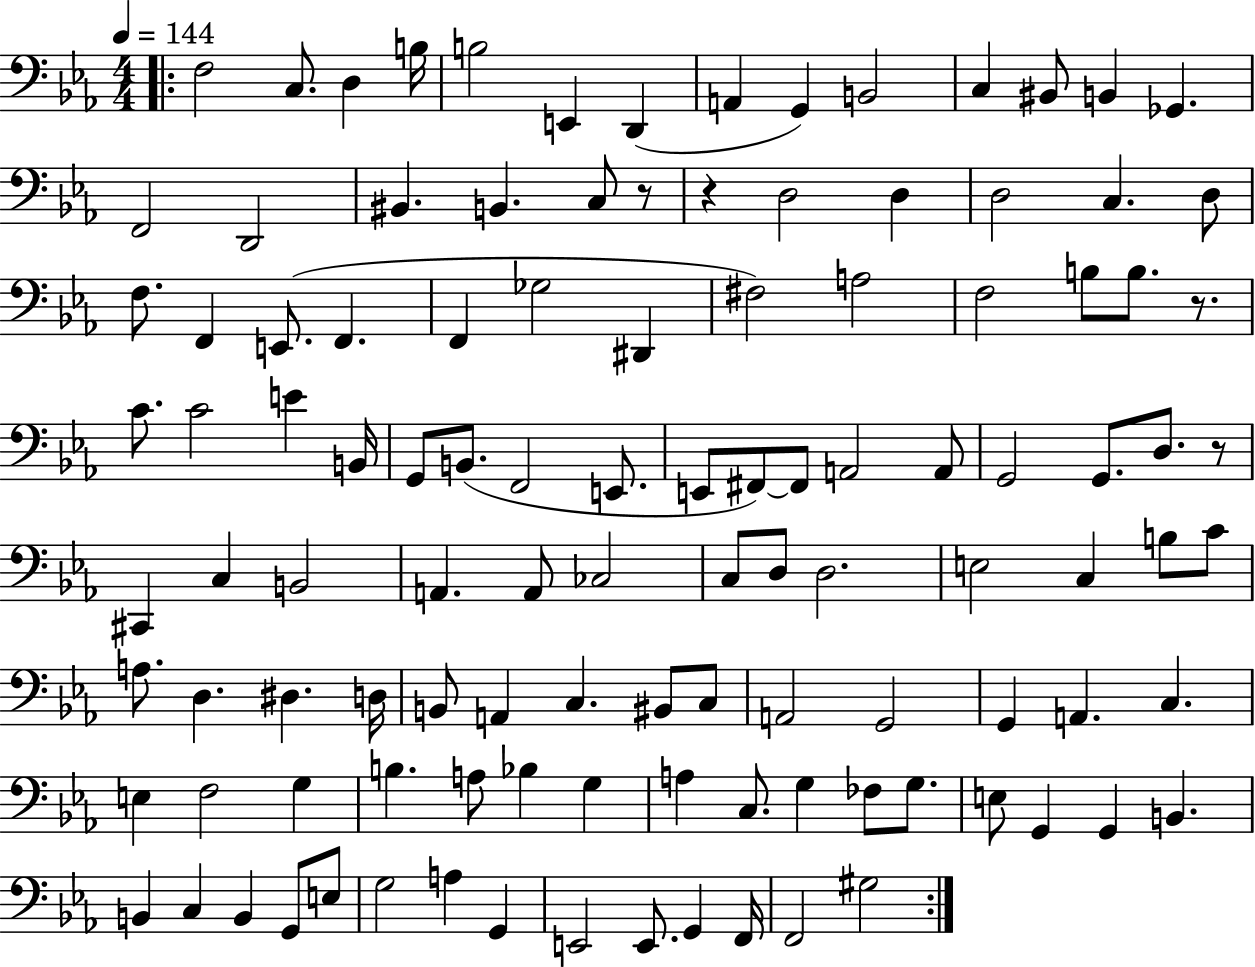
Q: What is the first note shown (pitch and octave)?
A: F3